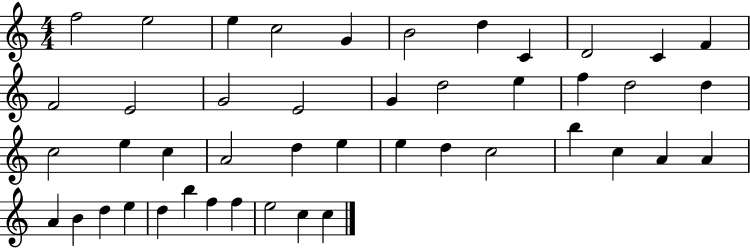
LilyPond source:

{
  \clef treble
  \numericTimeSignature
  \time 4/4
  \key c \major
  f''2 e''2 | e''4 c''2 g'4 | b'2 d''4 c'4 | d'2 c'4 f'4 | \break f'2 e'2 | g'2 e'2 | g'4 d''2 e''4 | f''4 d''2 d''4 | \break c''2 e''4 c''4 | a'2 d''4 e''4 | e''4 d''4 c''2 | b''4 c''4 a'4 a'4 | \break a'4 b'4 d''4 e''4 | d''4 b''4 f''4 f''4 | e''2 c''4 c''4 | \bar "|."
}